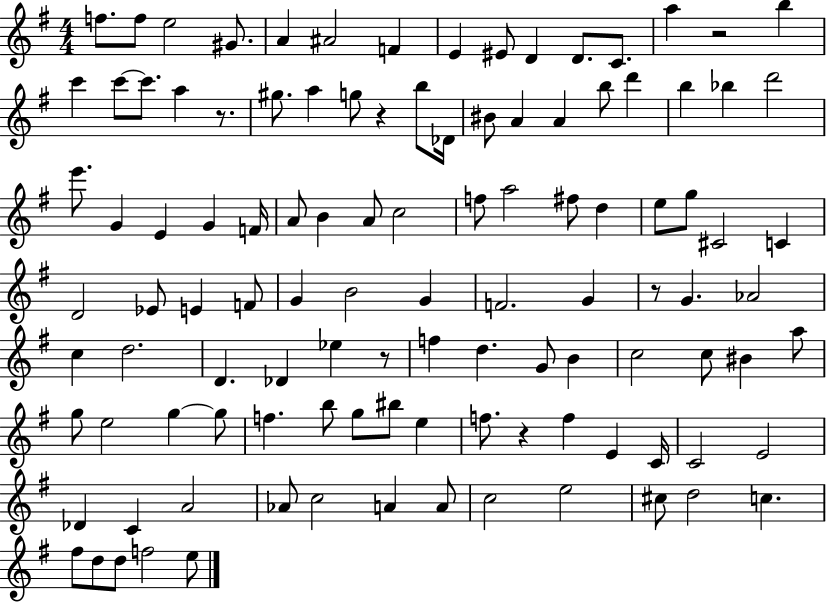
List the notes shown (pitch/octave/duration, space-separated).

F5/e. F5/e E5/h G#4/e. A4/q A#4/h F4/q E4/q E#4/e D4/q D4/e. C4/e. A5/q R/h B5/q C6/q C6/e C6/e. A5/q R/e. G#5/e. A5/q G5/e R/q B5/e Db4/s B#4/e A4/q A4/q B5/e D6/q B5/q Bb5/q D6/h E6/e. G4/q E4/q G4/q F4/s A4/e B4/q A4/e C5/h F5/e A5/h F#5/e D5/q E5/e G5/e C#4/h C4/q D4/h Eb4/e E4/q F4/e G4/q B4/h G4/q F4/h. G4/q R/e G4/q. Ab4/h C5/q D5/h. D4/q. Db4/q Eb5/q R/e F5/q D5/q. G4/e B4/q C5/h C5/e B#4/q A5/e G5/e E5/h G5/q G5/e F5/q. B5/e G5/e B#5/e E5/q F5/e. R/q F5/q E4/q C4/s C4/h E4/h Db4/q C4/q A4/h Ab4/e C5/h A4/q A4/e C5/h E5/h C#5/e D5/h C5/q. F#5/e D5/e D5/e F5/h E5/e